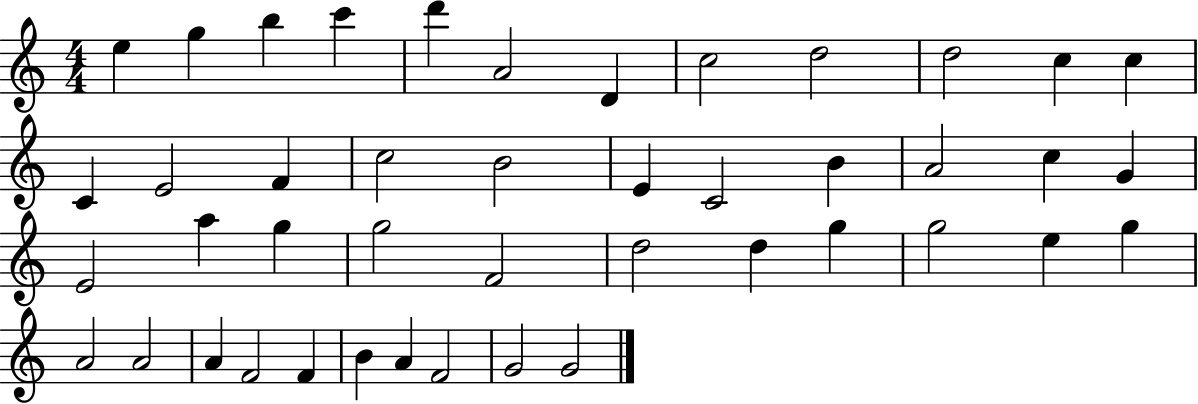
{
  \clef treble
  \numericTimeSignature
  \time 4/4
  \key c \major
  e''4 g''4 b''4 c'''4 | d'''4 a'2 d'4 | c''2 d''2 | d''2 c''4 c''4 | \break c'4 e'2 f'4 | c''2 b'2 | e'4 c'2 b'4 | a'2 c''4 g'4 | \break e'2 a''4 g''4 | g''2 f'2 | d''2 d''4 g''4 | g''2 e''4 g''4 | \break a'2 a'2 | a'4 f'2 f'4 | b'4 a'4 f'2 | g'2 g'2 | \break \bar "|."
}